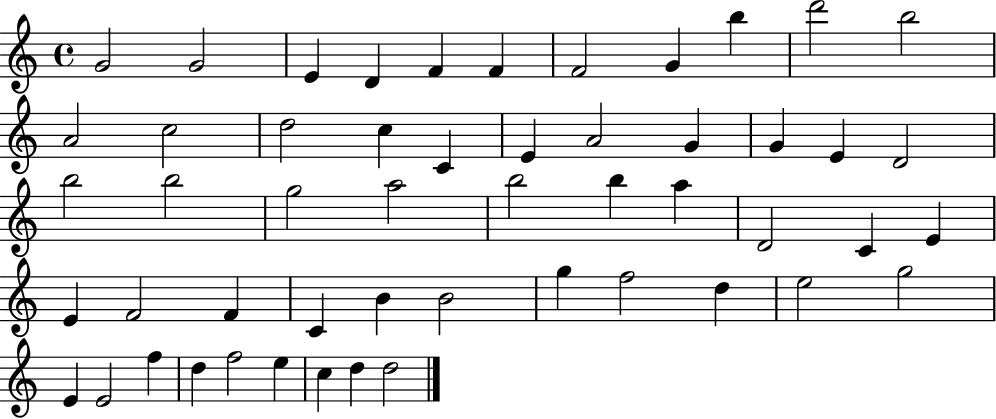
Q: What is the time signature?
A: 4/4